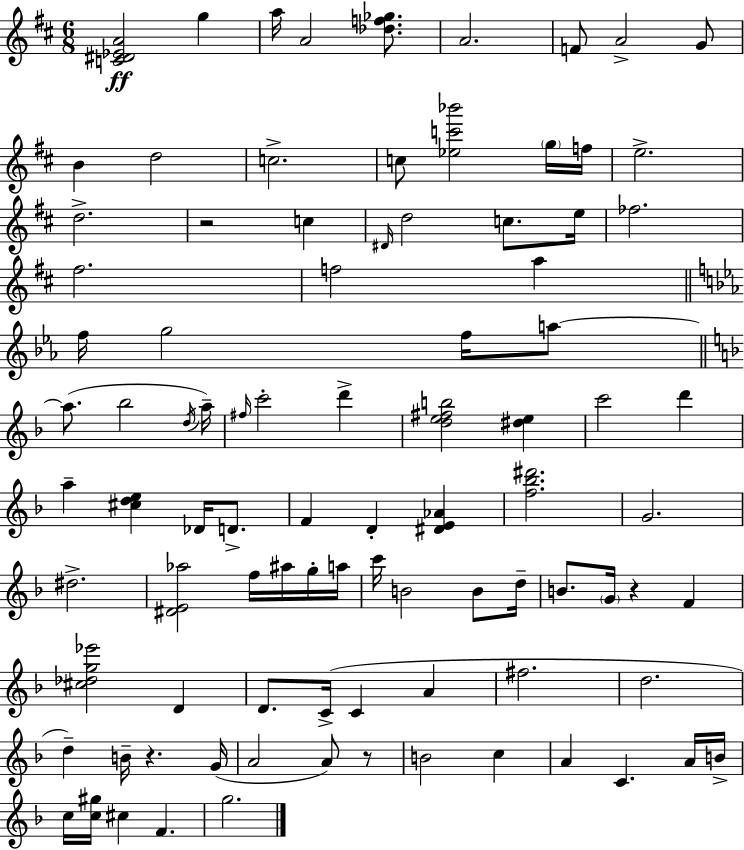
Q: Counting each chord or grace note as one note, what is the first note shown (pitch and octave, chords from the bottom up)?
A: [C4,D#4,Eb4,A4]